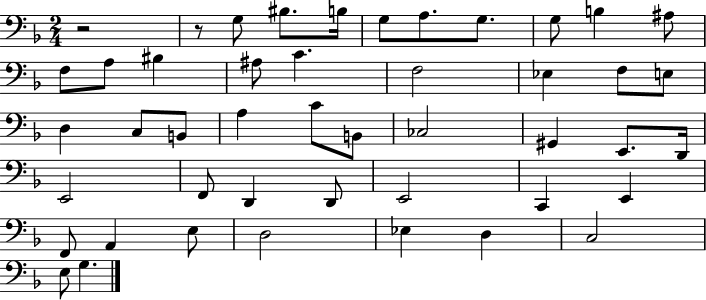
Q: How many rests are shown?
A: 2